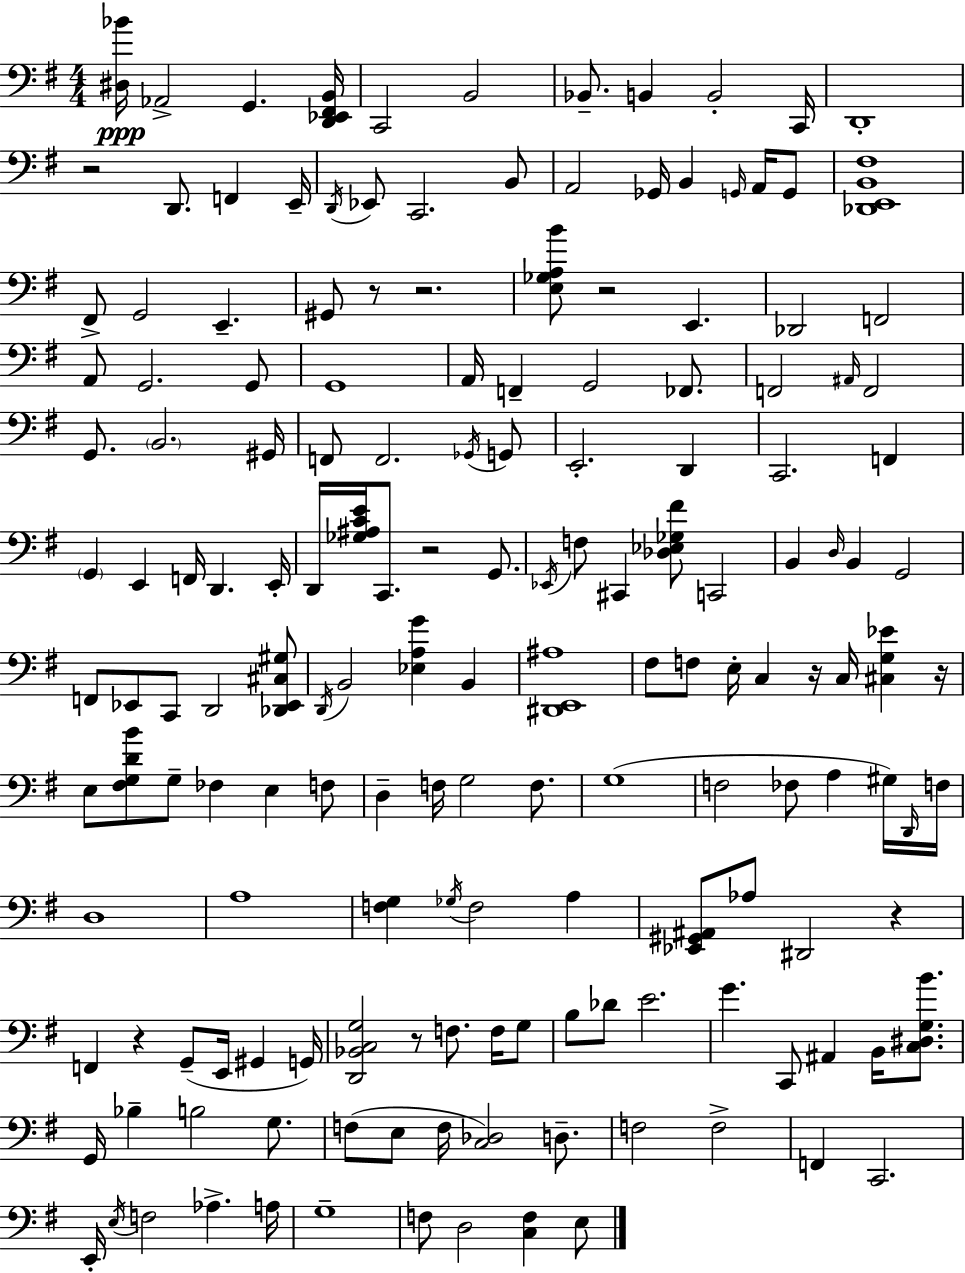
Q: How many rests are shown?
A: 10